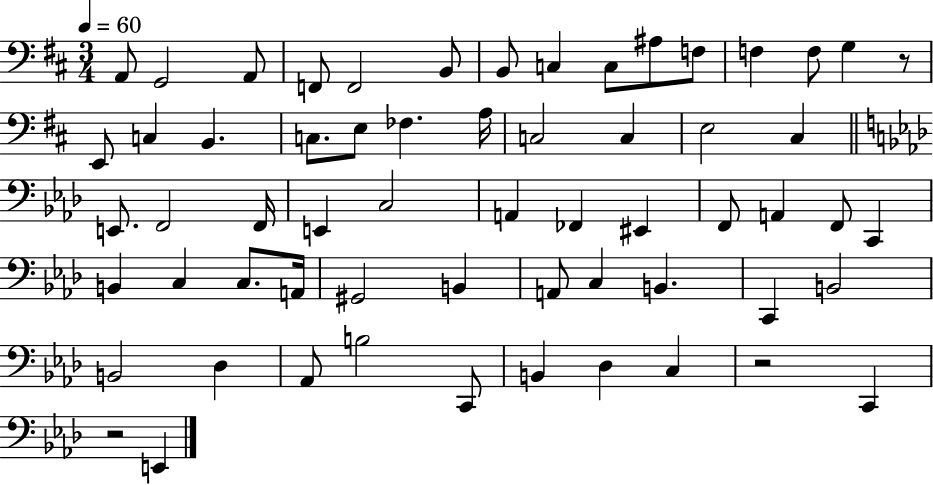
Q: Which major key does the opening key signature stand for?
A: D major